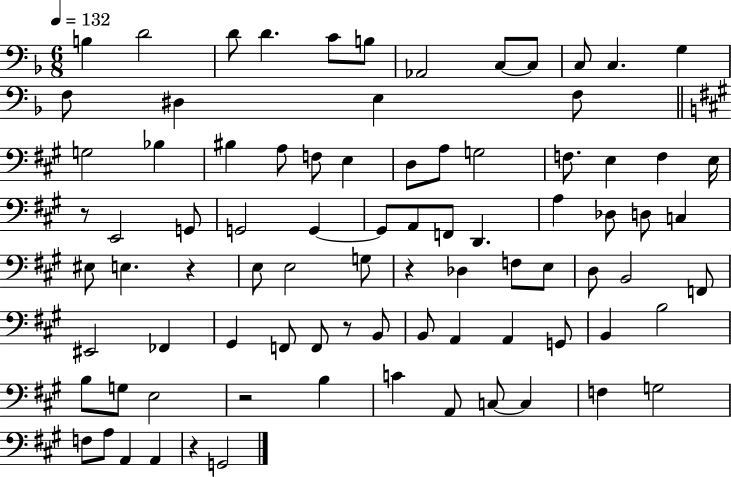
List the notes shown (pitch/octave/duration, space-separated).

B3/q D4/h D4/e D4/q. C4/e B3/e Ab2/h C3/e C3/e C3/e C3/q. G3/q F3/e D#3/q E3/q F3/e G3/h Bb3/q B#3/q A3/e F3/e E3/q D3/e A3/e G3/h F3/e. E3/q F3/q E3/s R/e E2/h G2/e G2/h G2/q G2/e A2/e F2/e D2/q. A3/q Db3/e D3/e C3/q E#3/e E3/q. R/q E3/e E3/h G3/e R/q Db3/q F3/e E3/e D3/e B2/h F2/e E#2/h Fb2/q G#2/q F2/e F2/e R/e B2/e B2/e A2/q A2/q G2/e B2/q B3/h B3/e G3/e E3/h R/h B3/q C4/q A2/e C3/e C3/q F3/q G3/h F3/e A3/e A2/q A2/q R/q G2/h